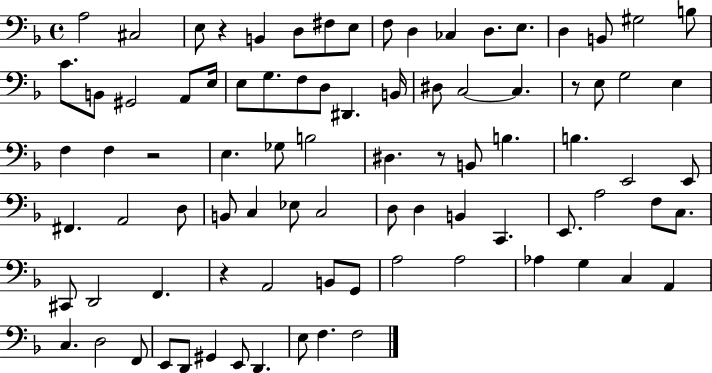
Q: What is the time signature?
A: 4/4